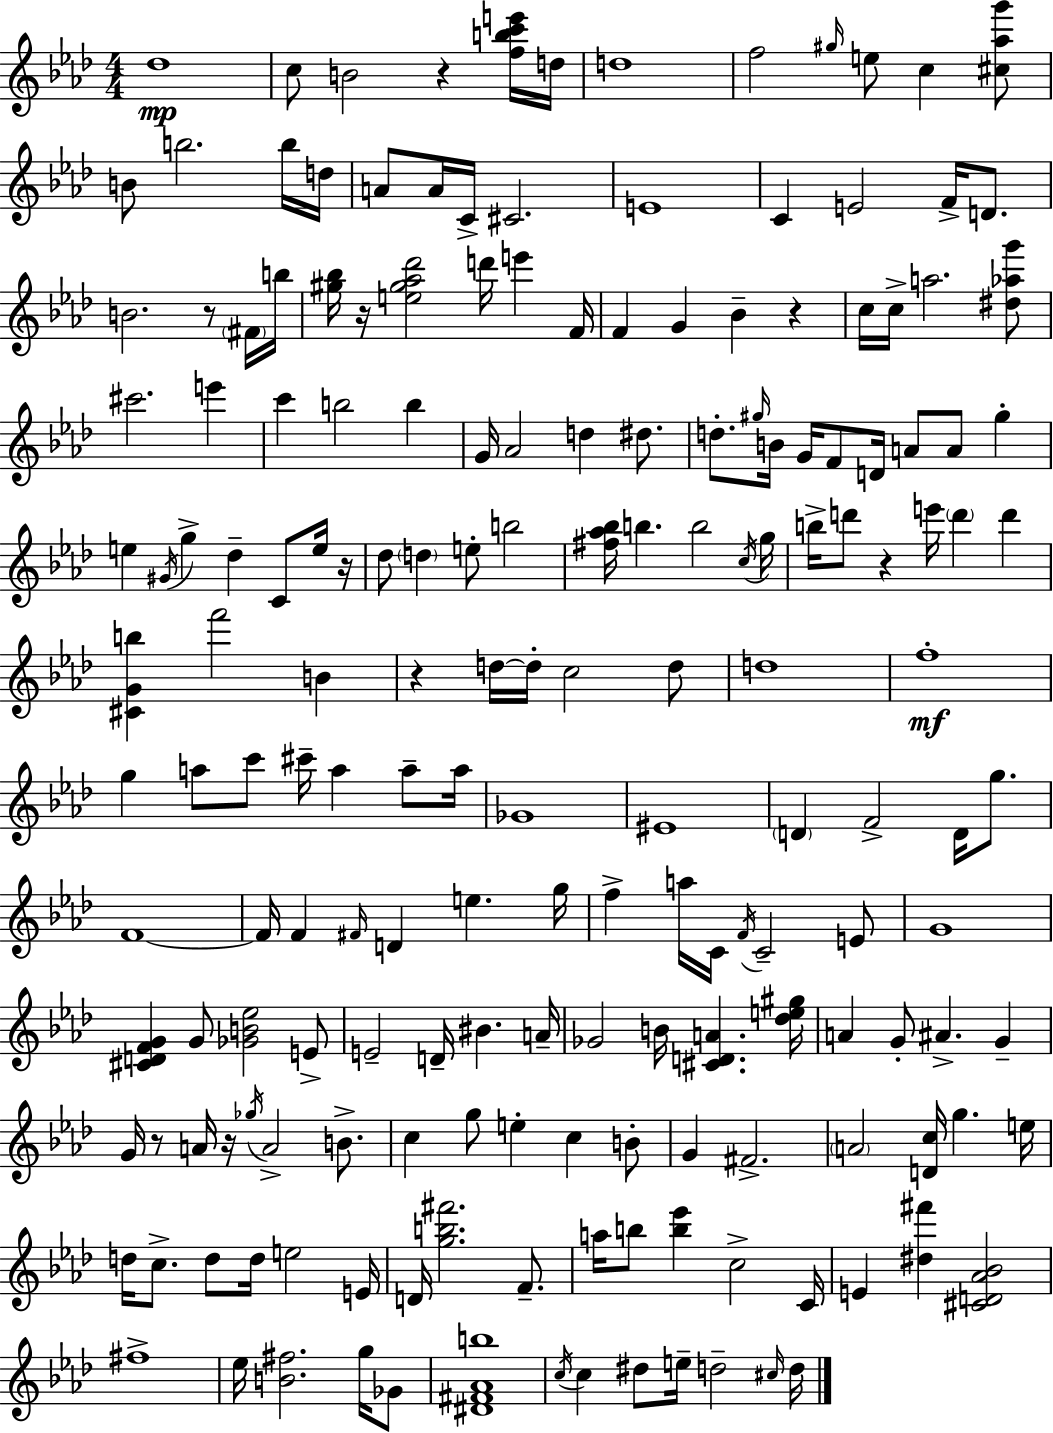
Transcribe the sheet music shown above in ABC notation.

X:1
T:
M:4/4
L:1/8
K:Ab
!mp!d8 | c =B4 z2 [f=bc'=e']/2 =d/2 | =d8 | f4 {^g/2} =e c2 [^ca=g'] |
=B =b6 =b/2 =d/2 | =A =A/2 !accent!C/2 ^C6 | =E8 | C2 =E4 !accent!F/2 =D3/2 |
=B6 z ^F/2 =b/2 | [^gb]/2 z/2 [=e^gad']4 =d'/2 =e'2 F/2 | F2 G2 !tenuto!B2 z2 | c/2 !accent!c/2 =a6 [^d_ag'] |
^c'6 =e'2 | c'2 =b4 =b2 | G/2 A4 =d2 ^d3/2 | .=d3/2 {^g/2} =B/2 =G/2 F =D/2 =A =A .^g2 |
=e2 {/^G/2} !accent!=g2 !tenuto!d2 C =e/2 z/2 | d =d2 .=e =b4 | [^fab]/2 =b3 =b4 {/c/2} g/2 | !accent!=b/2 =d' z2 =e'/2 =d'2 =d'2 |
[^CG=b]2 f'4 =B2 | z2 =d/2- .=d/2 c4 =d | =d8 | !mf!.f8 |
g2 =a c' !tenuto!^c'/2 =a2 !tenuto!=a =a/2 | _G8 | ^E8 | =D2 !accent!F4 =D/2 g3/2 |
F8- | F/2 F2 {^F/2} =D2 =e3 g/2 | !accent!f2 =a/2 C/2 {/F/2} !tenuto!C4 =E | G8 |
[^C=DFG]2 G [_G=Be]4 !accent!=E | !tenuto!=E4 !tenuto!=D/2 ^B3 !tenuto!=A/2 | _G4 =B/2 [^C=D=A]3 [_d=e^g]/2 | =A2 .G !accent!^A3 !tenuto!G2 |
G/2 z =A/2 z/2 {/_g/2} !accent!=A4 !accent!=B3/2 | c2 g .=e2 c2 .=B | G2 !accent!^F6 | =A4 [=Dc]/2 g3 =e/2 |
=d/2 !accent!c3/2 =d =d/2 =e4 =E/2 | =D/2 [g=b^f']6 !tenuto!=F3/2 | =a/2 =b [=be']2 !accent!c4 C/2 | =E2 [^d^f']2 [^C=DAB]4 |
!accent!^f8 | e/2 [=B^f]6 g/2 _G | [^D^FA=b]8 | {/c/2} c2 ^d !tenuto!=e/2 !tenuto!=d4 {^c/2} =d/2 |]